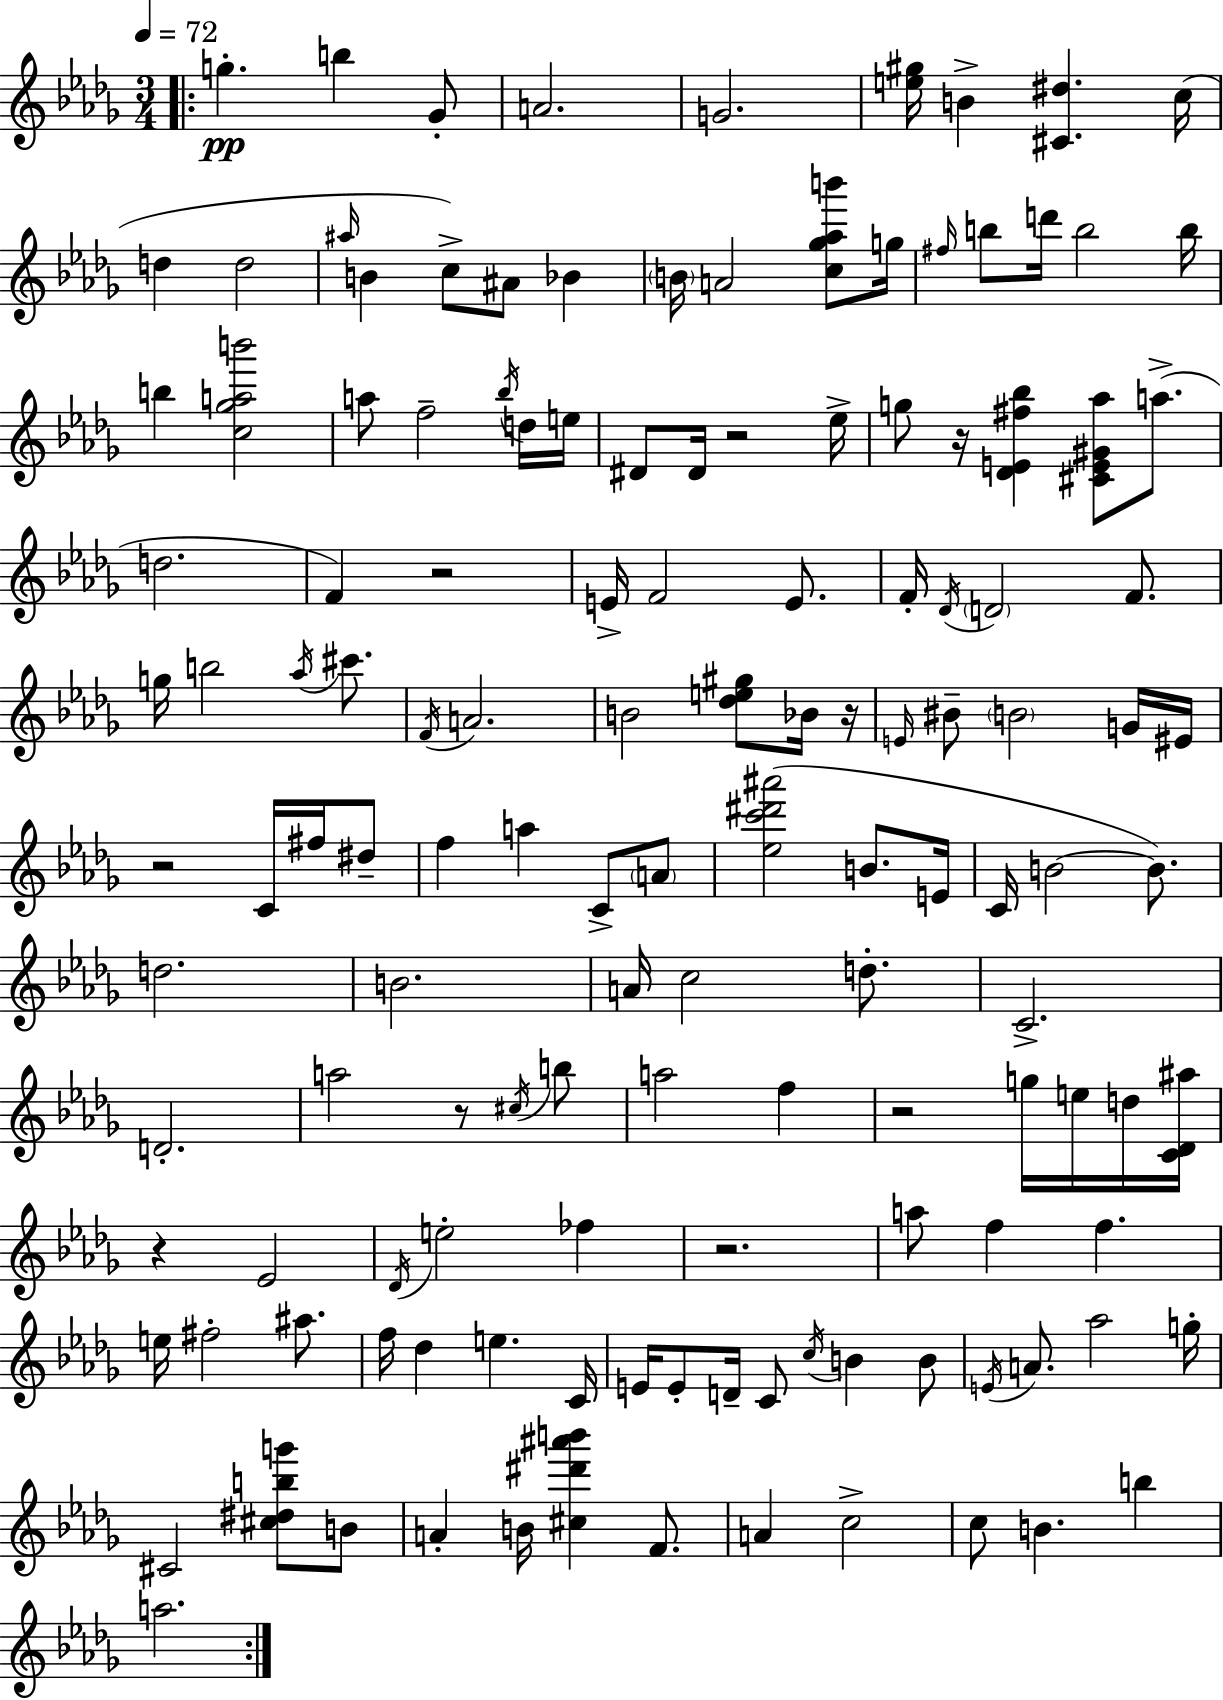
{
  \clef treble
  \numericTimeSignature
  \time 3/4
  \key bes \minor
  \tempo 4 = 72
  \repeat volta 2 { \bar ".|:" g''4.-.\pp b''4 ges'8-. | a'2. | g'2. | <e'' gis''>16 b'4-> <cis' dis''>4. c''16( | \break d''4 d''2 | \grace { ais''16 } b'4 c''8->) ais'8 bes'4 | \parenthesize b'16 a'2 <c'' ges'' aes'' b'''>8 g''16 | \grace { fis''16 } b''8 d'''16 b''2 b''16 | \break b''4 <c'' ges'' a'' b'''>2 | a''8 f''2-- \acciaccatura { bes''16 } d''16 e''16 | dis'8 dis'16 r2 ees''16-> | g''8 r16 <des' e' fis'' bes''>4 <cis' e' gis' aes''>8 a''8.->( | \break d''2. | f'4) r2 | e'16-> f'2 e'8. | f'16-. \acciaccatura { des'16 } \parenthesize d'2 f'8. | \break g''16 b''2 \acciaccatura { aes''16 } cis'''8. | \acciaccatura { f'16 } a'2. | b'2 <des'' e'' gis''>8 bes'16 r16 | \grace { e'16 } bis'8-- \parenthesize b'2 g'16 eis'16 | \break r2 c'16 fis''16 dis''8-- | f''4 a''4 c'8-> \parenthesize a'8 | <ees'' c''' dis''' ais'''>2( b'8. e'16 | c'16 b'2~ b'8.) | \break d''2. | b'2. | a'16 c''2 d''8.-. | c'2.-> | \break d'2.-. | a''2 r8 \acciaccatura { cis''16 } b''8 | a''2 f''4 | r2 g''16 e''16 d''16 <c' des' ais''>16 | \break r4 ees'2 | \acciaccatura { des'16 } e''2-. fes''4 | r2. | a''8 f''4 f''4. | \break e''16 fis''2-. ais''8. | f''16 des''4 e''4. c'16 | e'16 e'8-. d'16-- c'8 \acciaccatura { c''16 } b'4 b'8 | \acciaccatura { e'16 } a'8. aes''2 g''16-. | \break cis'2 <cis'' dis'' b'' g'''>8 b'8 | a'4-. b'16 <cis'' dis''' ais''' b'''>4 f'8. | a'4 c''2-> | c''8 b'4. b''4 | \break a''2. | }
}